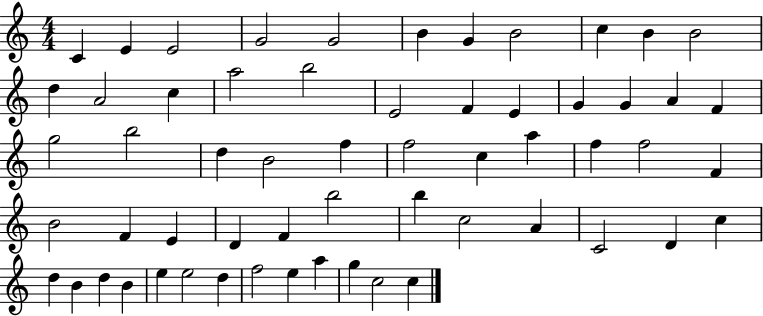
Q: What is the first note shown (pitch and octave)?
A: C4